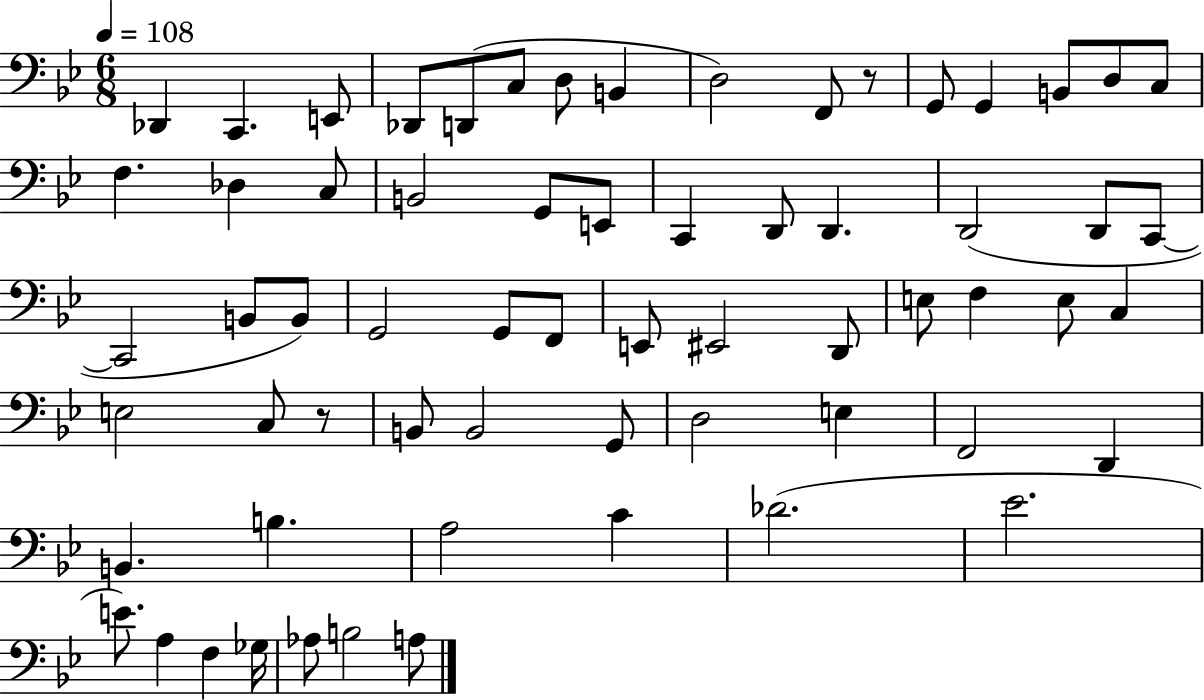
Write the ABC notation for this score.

X:1
T:
M:6/8
L:1/8
Q:1/4=108
K:Bb clef=bass
_D,,2 C,,3 =E,, | _D,, (=D,, C, =D, =B,,2 | D,4) F,, z | G,, G,,2 =B,, D, C, |
F,3 _D,2 C, | =B,,4 G,, =E,, | C,,2 D,, D,,3 | (D,,4 D,, C,,- |
C,,4 =B,, =B,,) | G,,4 G,, F,, | =E,, ^E,,4 D,, | =E, F,2 =E, C,2 |
=E,4 C, z | =B,, =B,,4 G,, | D,4 =E,2 | F,,4 D,,2 |
=B,,3 =B,3 | A,4 C2 | (_D6 | E6 |
=E3/2) A,2 F,2 _G,/2 | _A, =B,4 =A, |]